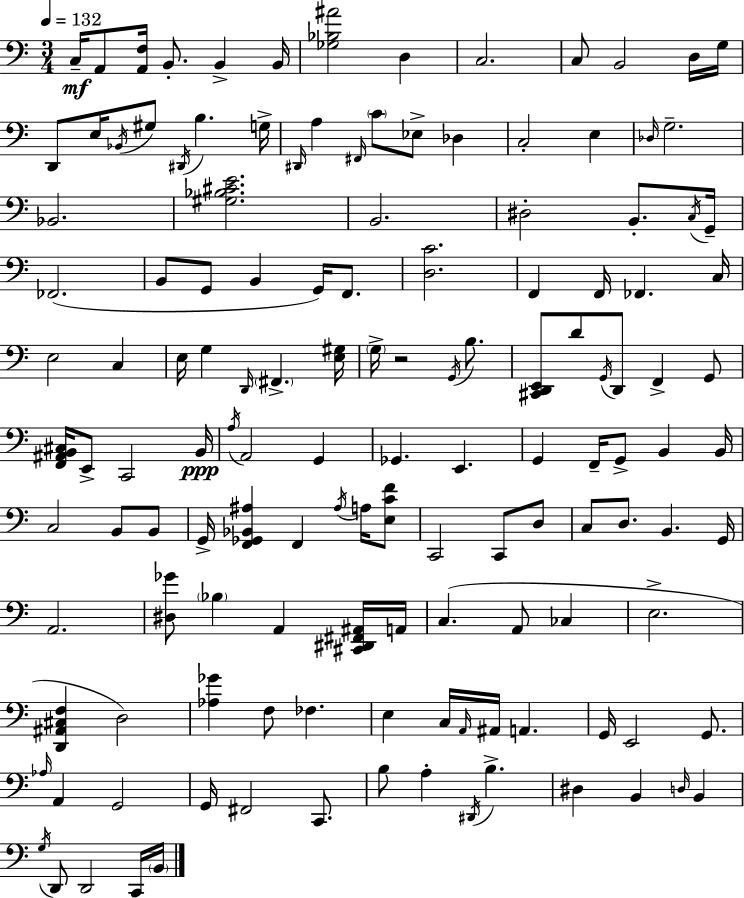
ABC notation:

X:1
T:
M:3/4
L:1/8
Q:1/4=132
K:C clef=bass
!mf!!tenuto!C,/2 A,, [A,,F,]/2 .B,,3/2 !accent!B,,2 B,,/2 | [_G,_B,^A]4 D,2 | C,6 | C, B,,4 D,/2 G,/2 |
D,, E,/2 {/_B,,/2} ^G, {/^D,,/2} =B,3 !accent!=G,/2 | {^D,,/2} A,2 {^F,,/2} C !accent!_E, _D,2 | .C,4 E,2 | {_D,/2} !tenuto!G,6 |
_B,,6 | [^G,_B,^CE]6 | B,,6 | .^D,4 .B,,3/2 {/C,/2} !tenuto!G,,/2 |
(_F,,6 | B,, G,, B,,2 G,,/2) F,,3/2 | [D,C]6 | F,,2 F,,/2 _F,,3 C,/2 |
E,4 C,2 | E,/2 G,2 {D,,/2} !accent!^F,,3 [E,^G,]/2 | !accent!G,/2 z4 {/G,,/2} B,3/2 | [^C,,D,,E,,] D {/G,,/2} D,, !accent!F,,2 G,, |
[F,,^A,,B,,^C,]/2 !accent!E,, =C,,4 !ppp!B,,/2 | {/A,/2} A,,4 G,,2 | _G,,3 E,,3 | G,,2 !tenuto!F,,/2 !accent!G,, B,,2 B,,/2 |
C,4 B,, B,, | !accent!G,,/2 [F,,_G,,_B,,^A,]2 F,,2 {/^A,/2} =A,/2 [E,CF] | C,,4 C,, D, | C, D,3/2 B,,3 G,,/2 |
A,,6 | [^D,_G] _B,2 A,,2 [^C,,^D,,^F,,^A,,]/2 =A,,/2 | (C,3 A,, _C,2 | !accent!E,6 |
[D,,^A,,^C,F,]2 D,4) | [_A,_G]2 F, _F,3 | E,2 C,/2 {A,,/2} ^A,,/2 =A,,3 | G,,/2 E,,4 G,,3/2 |
{_A,/2} =A,,2 G,,4 | G,,/2 ^F,,4 C,,3/2 | B, .A,2 {/^D,,/2} !accent!B,3 | ^D,2 B,,2 {=D,/2} B,,2 |
{/G,/2} D,, D,,4 C,,/2 B,,/2 |]